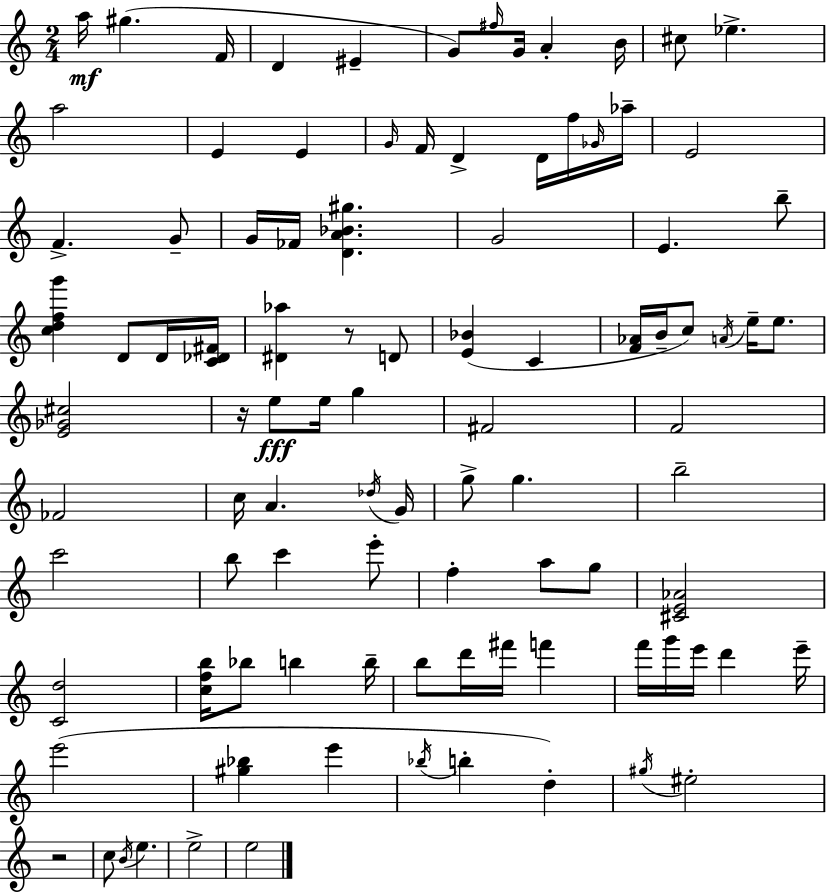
A5/s G#5/q. F4/s D4/q E#4/q G4/e {F#5/s} G4/s A4/q B4/s C#5/e Eb5/q. A5/h E4/q E4/q {G4/s} F4/s D4/q D4/s F5/s {Gb4/s} Ab5/s E4/h F4/q. G4/e G4/s Fb4/s [D4,A4,Bb4,G#5]/q. G4/h E4/q. B5/e [C5,D5,F5,G6]/q D4/e D4/s [C4,Db4,F#4]/s [D#4,Ab5]/q R/e D4/e [E4,Bb4]/q C4/q [F4,Ab4]/s B4/s C5/e {A4/s} E5/s E5/e. [E4,Gb4,C#5]/h R/s E5/e E5/s G5/q F#4/h F4/h Fb4/h C5/s A4/q. {Db5/s} G4/s G5/e G5/q. B5/h C6/h B5/e C6/q E6/e F5/q A5/e G5/e [C#4,E4,Ab4]/h [C4,D5]/h [C5,F5,B5]/s Bb5/e B5/q B5/s B5/e D6/s F#6/s F6/q F6/s G6/s E6/s D6/q E6/s E6/h [G#5,Bb5]/q E6/q {Bb5/s} B5/q D5/q {G#5/s} E#5/h R/h C5/e {B4/s} E5/q. E5/h E5/h